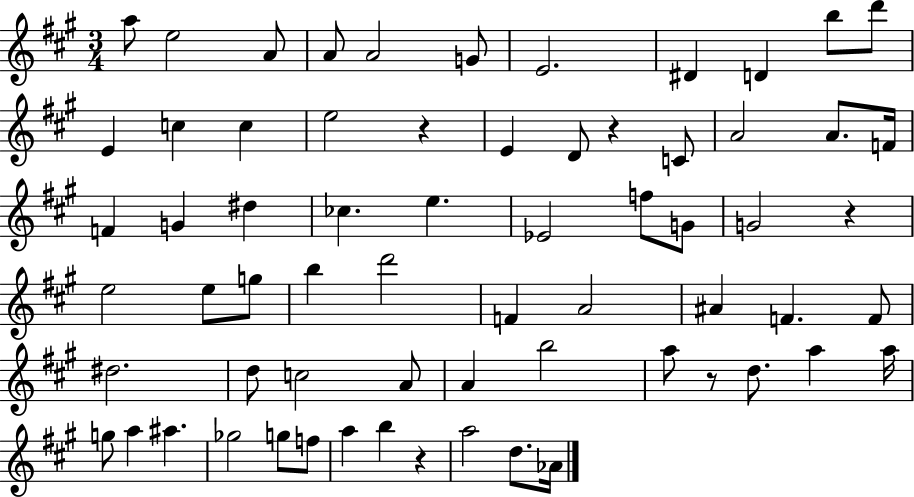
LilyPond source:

{
  \clef treble
  \numericTimeSignature
  \time 3/4
  \key a \major
  a''8 e''2 a'8 | a'8 a'2 g'8 | e'2. | dis'4 d'4 b''8 d'''8 | \break e'4 c''4 c''4 | e''2 r4 | e'4 d'8 r4 c'8 | a'2 a'8. f'16 | \break f'4 g'4 dis''4 | ces''4. e''4. | ees'2 f''8 g'8 | g'2 r4 | \break e''2 e''8 g''8 | b''4 d'''2 | f'4 a'2 | ais'4 f'4. f'8 | \break dis''2. | d''8 c''2 a'8 | a'4 b''2 | a''8 r8 d''8. a''4 a''16 | \break g''8 a''4 ais''4. | ges''2 g''8 f''8 | a''4 b''4 r4 | a''2 d''8. aes'16 | \break \bar "|."
}